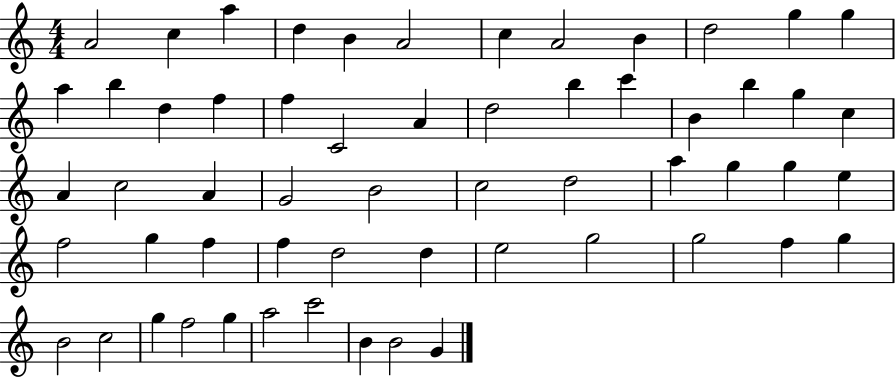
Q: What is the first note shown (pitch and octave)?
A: A4